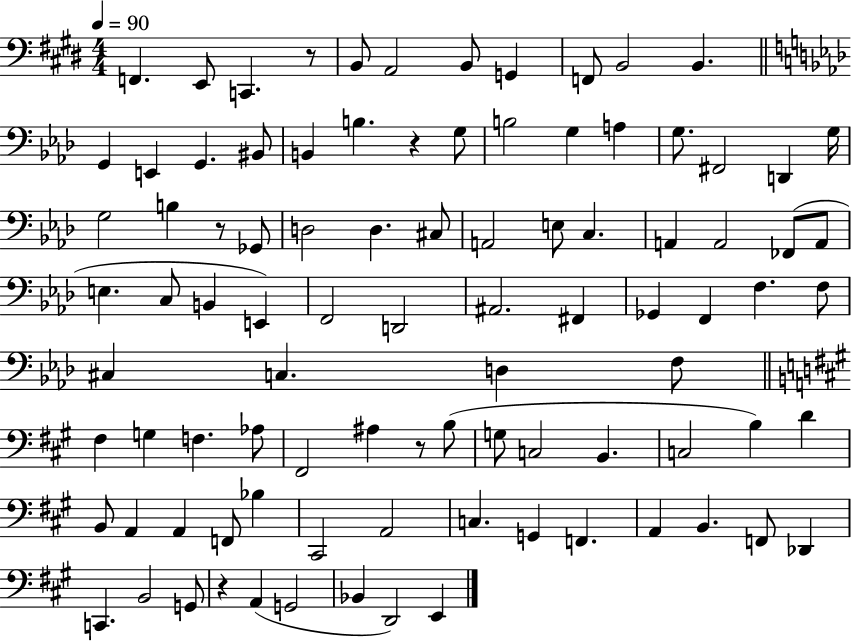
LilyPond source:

{
  \clef bass
  \numericTimeSignature
  \time 4/4
  \key e \major
  \tempo 4 = 90
  f,4. e,8 c,4. r8 | b,8 a,2 b,8 g,4 | f,8 b,2 b,4. | \bar "||" \break \key aes \major g,4 e,4 g,4. bis,8 | b,4 b4. r4 g8 | b2 g4 a4 | g8. fis,2 d,4 g16 | \break g2 b4 r8 ges,8 | d2 d4. cis8 | a,2 e8 c4. | a,4 a,2 fes,8( a,8 | \break e4. c8 b,4 e,4) | f,2 d,2 | ais,2. fis,4 | ges,4 f,4 f4. f8 | \break cis4 c4. d4 f8 | \bar "||" \break \key a \major fis4 g4 f4. aes8 | fis,2 ais4 r8 b8( | g8 c2 b,4. | c2 b4) d'4 | \break b,8 a,4 a,4 f,8 bes4 | cis,2 a,2 | c4. g,4 f,4. | a,4 b,4. f,8 des,4 | \break c,4. b,2 g,8 | r4 a,4( g,2 | bes,4 d,2) e,4 | \bar "|."
}